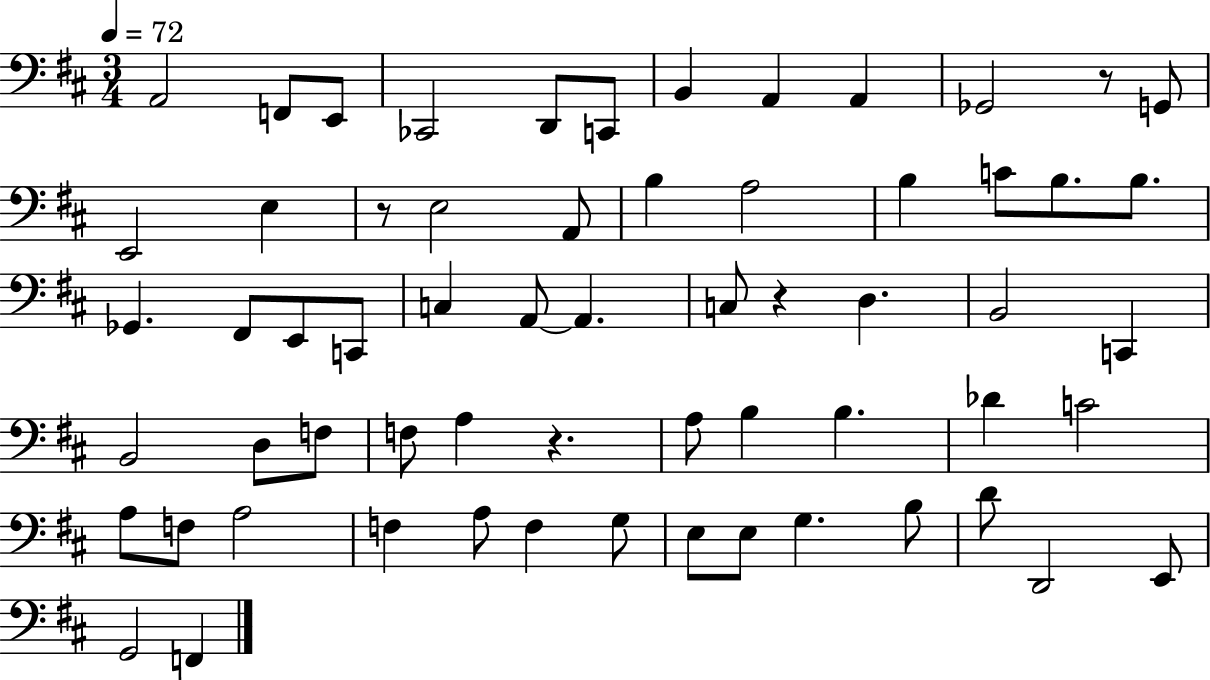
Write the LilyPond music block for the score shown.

{
  \clef bass
  \numericTimeSignature
  \time 3/4
  \key d \major
  \tempo 4 = 72
  a,2 f,8 e,8 | ces,2 d,8 c,8 | b,4 a,4 a,4 | ges,2 r8 g,8 | \break e,2 e4 | r8 e2 a,8 | b4 a2 | b4 c'8 b8. b8. | \break ges,4. fis,8 e,8 c,8 | c4 a,8~ a,4. | c8 r4 d4. | b,2 c,4 | \break b,2 d8 f8 | f8 a4 r4. | a8 b4 b4. | des'4 c'2 | \break a8 f8 a2 | f4 a8 f4 g8 | e8 e8 g4. b8 | d'8 d,2 e,8 | \break g,2 f,4 | \bar "|."
}